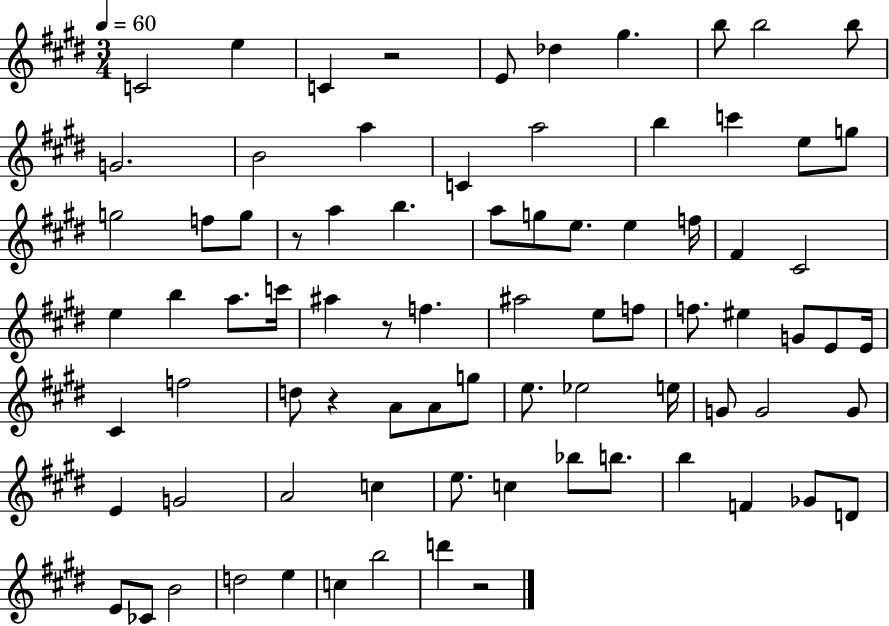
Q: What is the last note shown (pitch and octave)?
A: D6